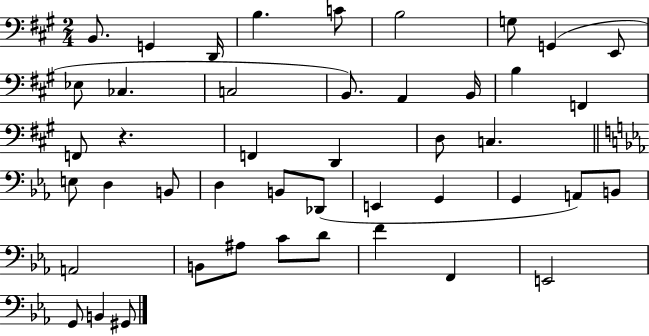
B2/e. G2/q D2/s B3/q. C4/e B3/h G3/e G2/q E2/e Eb3/e Cb3/q. C3/h B2/e. A2/q B2/s B3/q F2/q F2/e R/q. F2/q D2/q D3/e C3/q. E3/e D3/q B2/e D3/q B2/e Db2/e E2/q G2/q G2/q A2/e B2/e A2/h B2/e A#3/e C4/e D4/e F4/q F2/q E2/h G2/e B2/q G#2/e